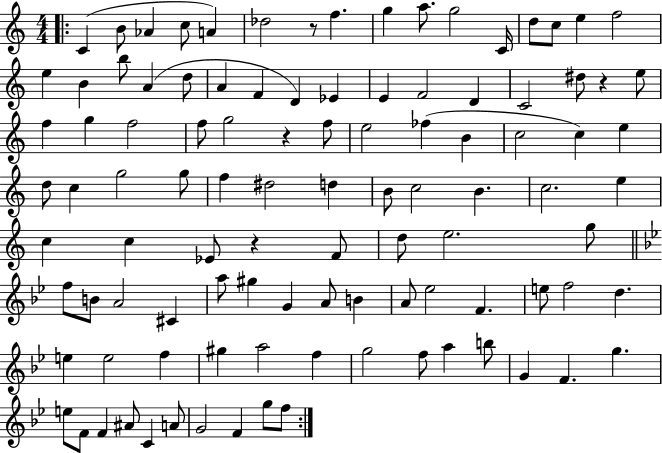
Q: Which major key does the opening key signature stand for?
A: C major